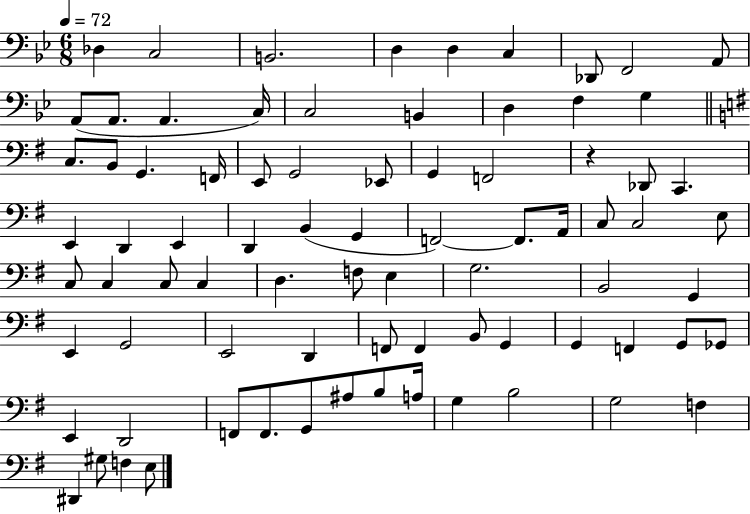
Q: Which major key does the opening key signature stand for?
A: Bb major